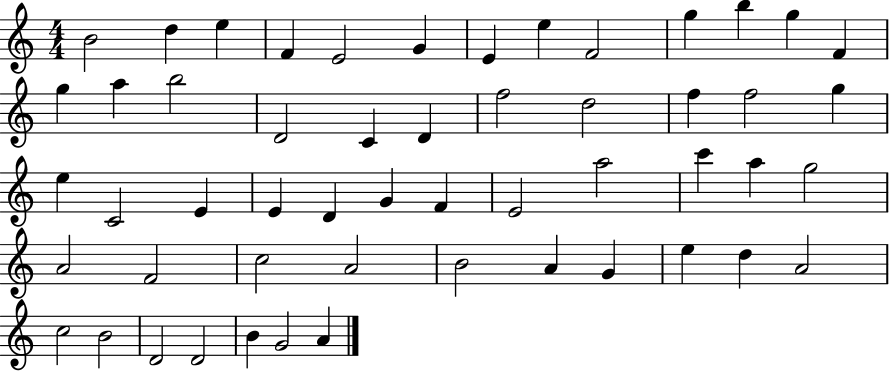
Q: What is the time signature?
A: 4/4